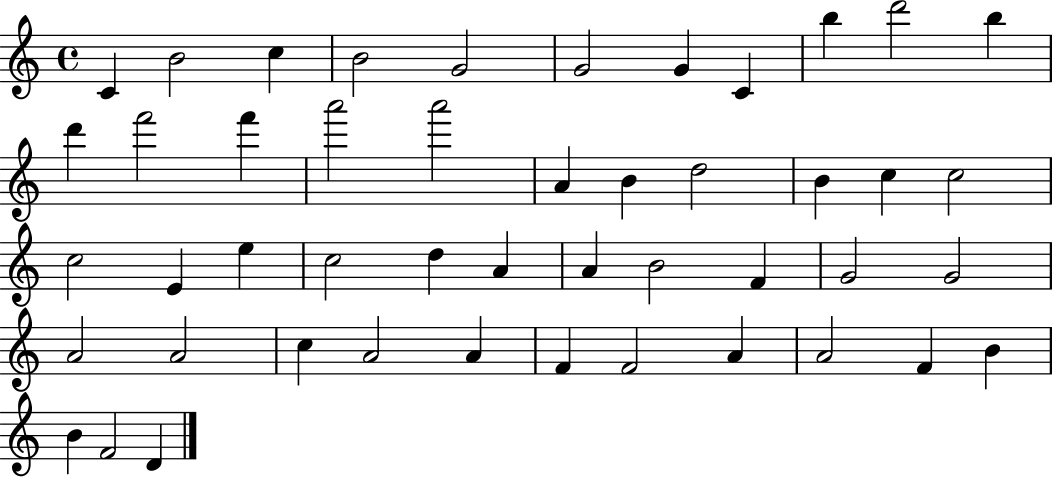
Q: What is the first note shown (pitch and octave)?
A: C4